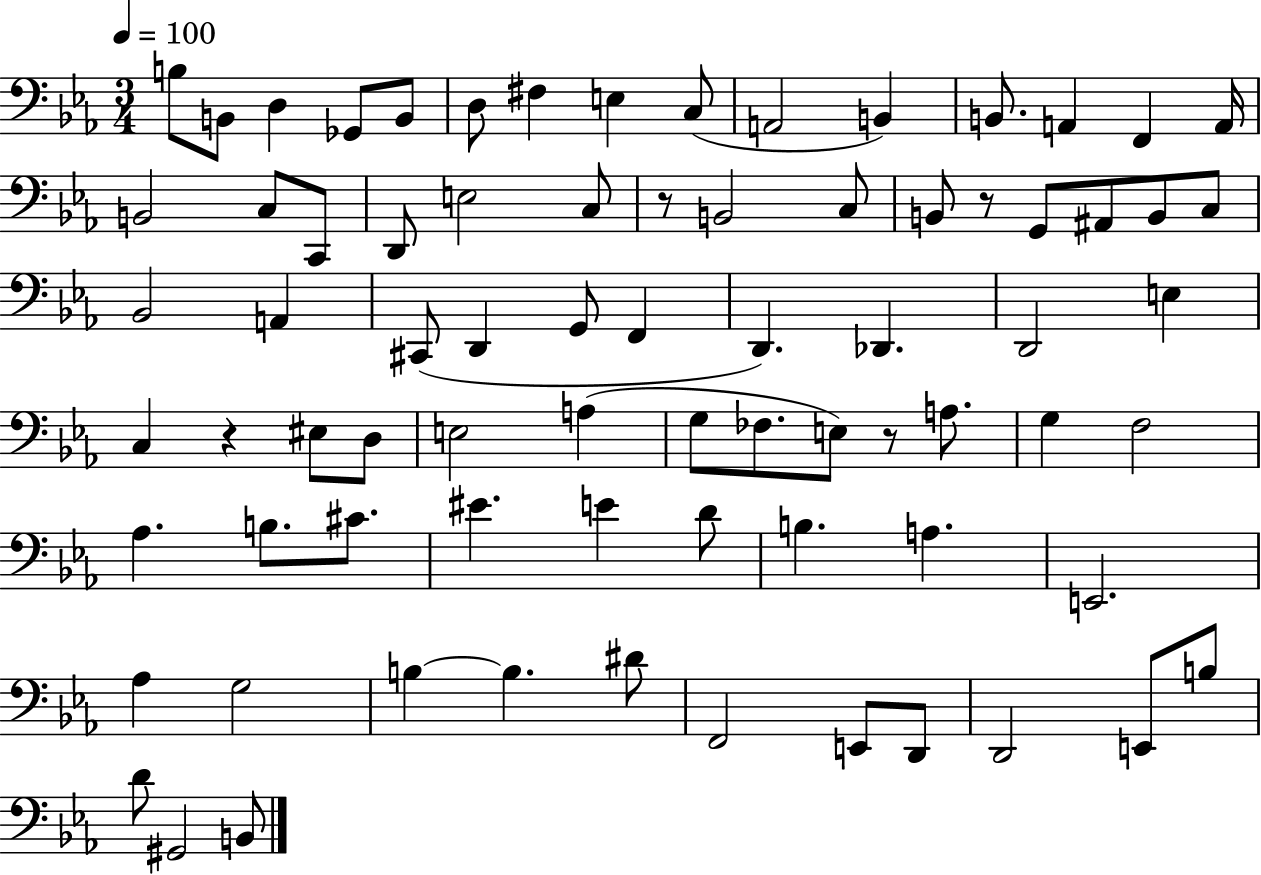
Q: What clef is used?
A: bass